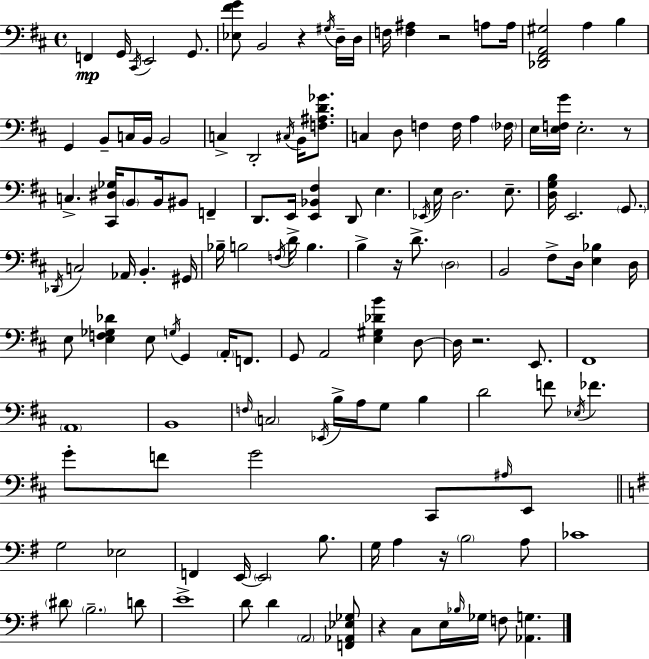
X:1
T:
M:C
L:1/8
K:D clef=bass
!mp!=F,,2 G,,/2 {/C,,/2} E,,4 G,,3/2 | [_E,FG] B,,4 z2 {/^G,/2} !tenuto!D,/2 D,/2 | =F,/2 [=F,^A,]2 z4 =A, =A,/2 | [_D,,F,,A,,^G,]4 A,2 B,2 |
G,,2 !tenuto!B,, =C,/2 B,,/2 B,,4 | !accent!=C,2 .D,,4 {/^C,/2} B,,/2 [=F,^A,D_G]3/2 | =C,2 D, =F,2 =F,/2 A,2 _F,/2 | E,/2 [E,=F,G]/2 .E,6 z |
!accent!=C,3 [^C,,^D,_G,]/2 B,, B,,/2 ^B,, !tenuto!=F,,2 | D,,3/2 E,,/2 [E,,_B,,F,]2 D,, E,3 | {/_E,,/2} =E,/2 D,6 !tenuto!=E,3/2 | [D,G,B,]/2 E,,6 G,,3/2 |
{/_D,,/2} =C,4 _A,,/2 .B,,3 ^G,,/2 | !tenuto!_B,/2 =B,4 {/=F,/2} !accent!D/2 =B,3 | !accent!B,2 z/2 !accent!D3/2 D,4 | B,,4 !accent!F, D,/2 [E,_B,]2 D,/2 |
E, [E,=F,_G,_D]2 E, {/=G,/2} =G,,2 .A,,/2 =F,,3/2 | G,, A,,4 [E,^G,_DB]2 =D,- | D,/2 z6 E,,3/2 | F,,8 |
A,,8 | B,,8 | {=F,/2} =C,4 {/_E,,/2} !accent!B,/2 A,/2 G, B,2 | D4 =F {/_E,/2} _F3 |
.G =F G4 C,, {^A,/2} E,, ||
K:G clef=bass
G,4 _E,4 | =F,,2 E,,/2- E,,4 B,3/2 | G,/2 A,2 z/2 B,4 A, | _C8 |
^D !tenuto!B,6 =D | !accent!E8 | D D2 A,,4 [=F,,_A,,_E,_G,] | z2 C, E,/2 {_B,/2} _G,/2 =F, [_A,,=G,]3 |]